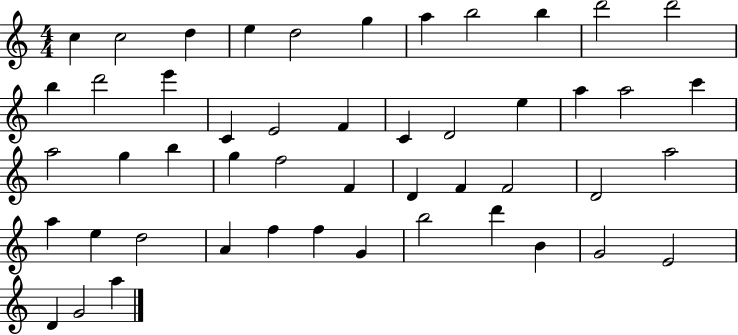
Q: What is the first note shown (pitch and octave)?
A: C5